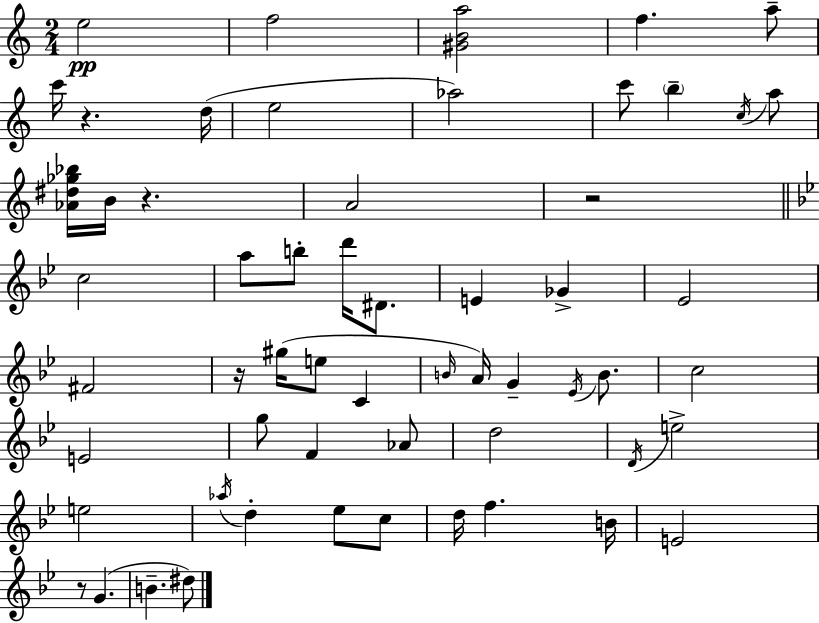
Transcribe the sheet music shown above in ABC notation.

X:1
T:
M:2/4
L:1/8
K:C
!pp!e4 | f4 | [^GBa]4 | f3 !tenuto!a |
c'/2 z3 (d/2 | e4 | _a4) | c' !tenuto!b2 {/c/2} a |
[_A^d_g_b]/2 =B/2 z3 | A4 | z4 ||
K:Bb
c4 | a .=b d'/2 ^D3/2 | =E2 !accent!_G2 | E4 |
^F4 | z/2 (^g/2 =e C2 | {=B/2} A/2) !tenuto!G2 {/E/2} =B3/2 | c4 |
=E4 | g F2 _A | d4 | {/D/2} !accent!=e4 |
=e4 | {/_a/2} .d2 e c | d/2 f3 =B/2 | =E4 |
z (G3 | !tenuto!=B3 ^d) |]